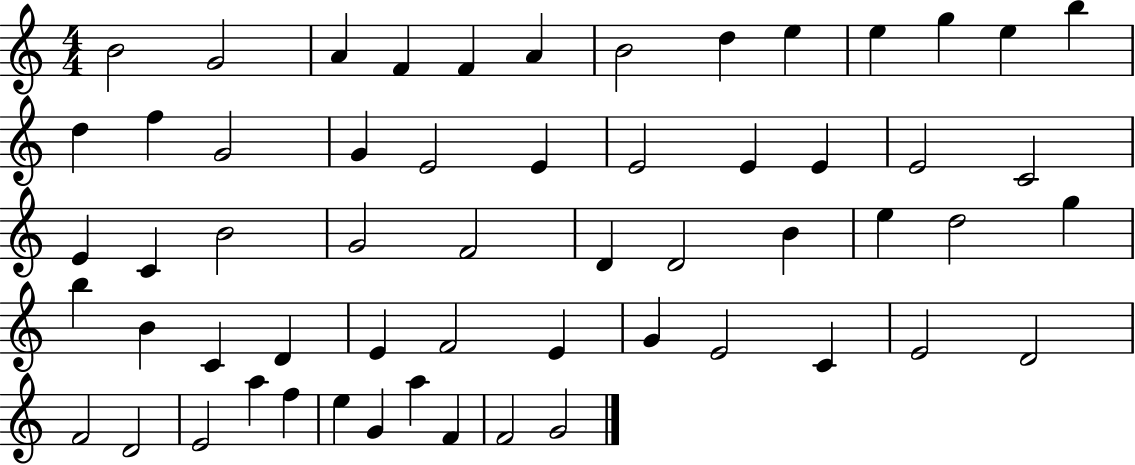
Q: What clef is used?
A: treble